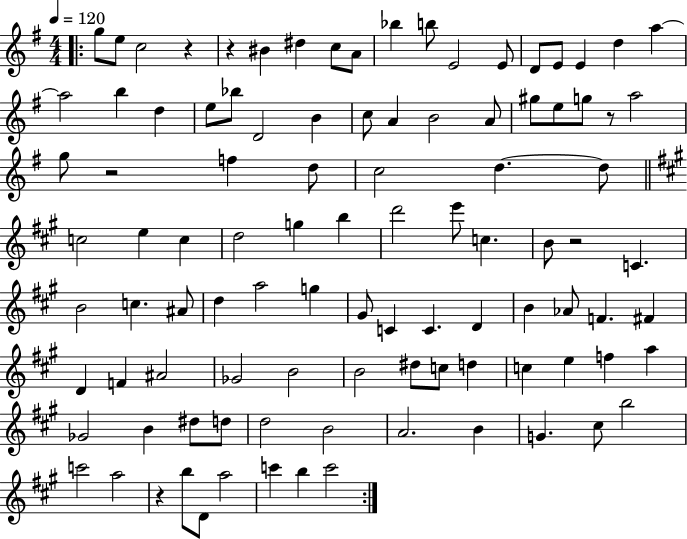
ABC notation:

X:1
T:
M:4/4
L:1/8
Q:1/4=120
K:G
|: g e c4 z2 | z2 ^B2 ^d2 c A | _b2 =b E4 E | D E E2 d2 a2- |
a4 b2 d2 | e _b D4 =B2 | c A2 B4 A | ^g e =g z a4 |
g z4 =f2 d | c4 d3- d ||
K:A
=c4 e2 =c2 | d4 =g2 b2 | d'4 e' =c3 | B z4 =C3 |
B4 =c3 ^A | d2 a4 =g2 | G =C2 =C3 D2 | B2 _A =F3 ^F2 |
D2 =F2 ^A4 | _G4 B4 | B4 ^d =c =d2 | =c2 e2 =f2 a2 |
_G4 B2 ^d =d | d4 B4 | A6 B2 | =G3 c b4 |
=c'4 a4 | z2 b D a4 | =c'2 b2 =c'4 :|